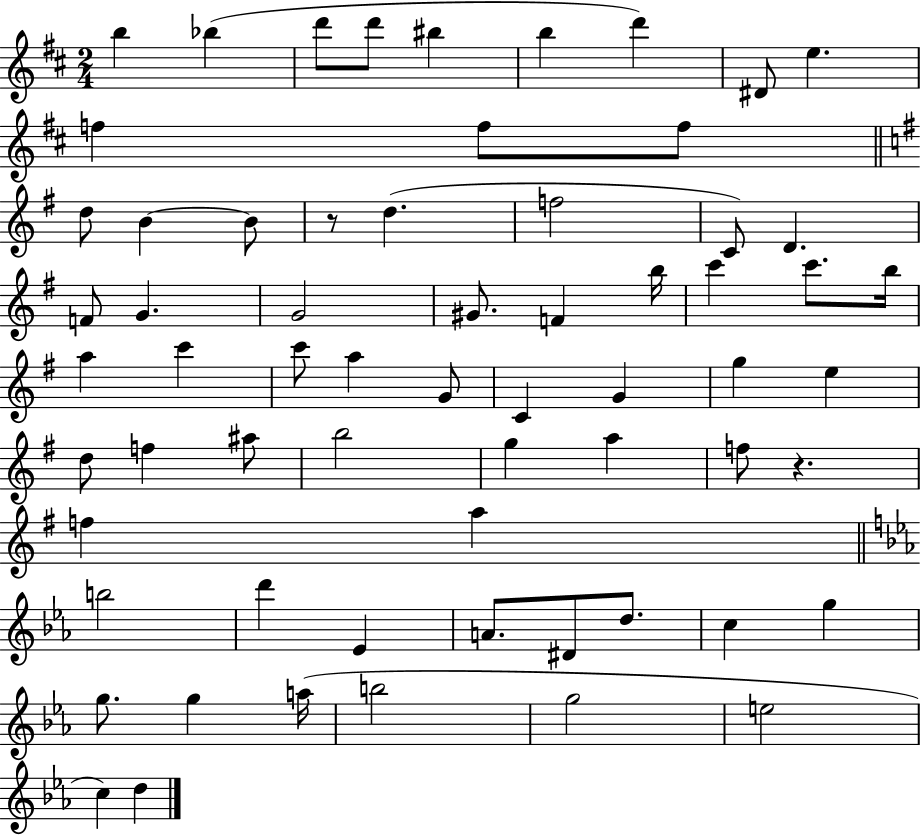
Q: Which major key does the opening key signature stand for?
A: D major